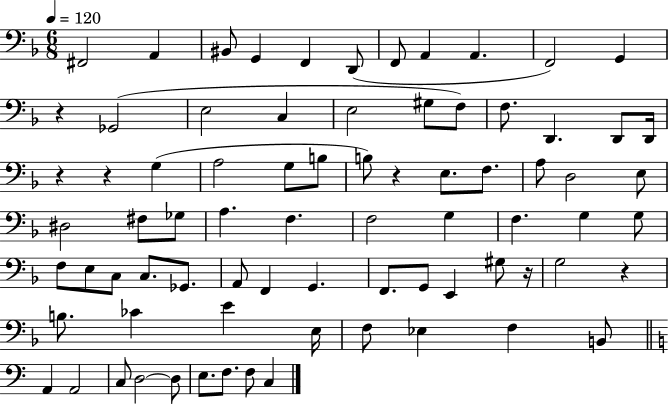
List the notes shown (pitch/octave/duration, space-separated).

F#2/h A2/q B#2/e G2/q F2/q D2/e F2/e A2/q A2/q. F2/h G2/q R/q Gb2/h E3/h C3/q E3/h G#3/e F3/e F3/e. D2/q. D2/e D2/s R/q R/q G3/q A3/h G3/e B3/e B3/e R/q E3/e. F3/e. A3/e D3/h E3/e D#3/h F#3/e Gb3/e A3/q. F3/q. F3/h G3/q F3/q. G3/q G3/e F3/e E3/e C3/e C3/e. Gb2/e. A2/e F2/q G2/q. F2/e. G2/e E2/q G#3/e R/s G3/h R/q B3/e. Cb4/q E4/q E3/s F3/e Eb3/q F3/q B2/e A2/q A2/h C3/e D3/h D3/e E3/e. F3/e. F3/e C3/q